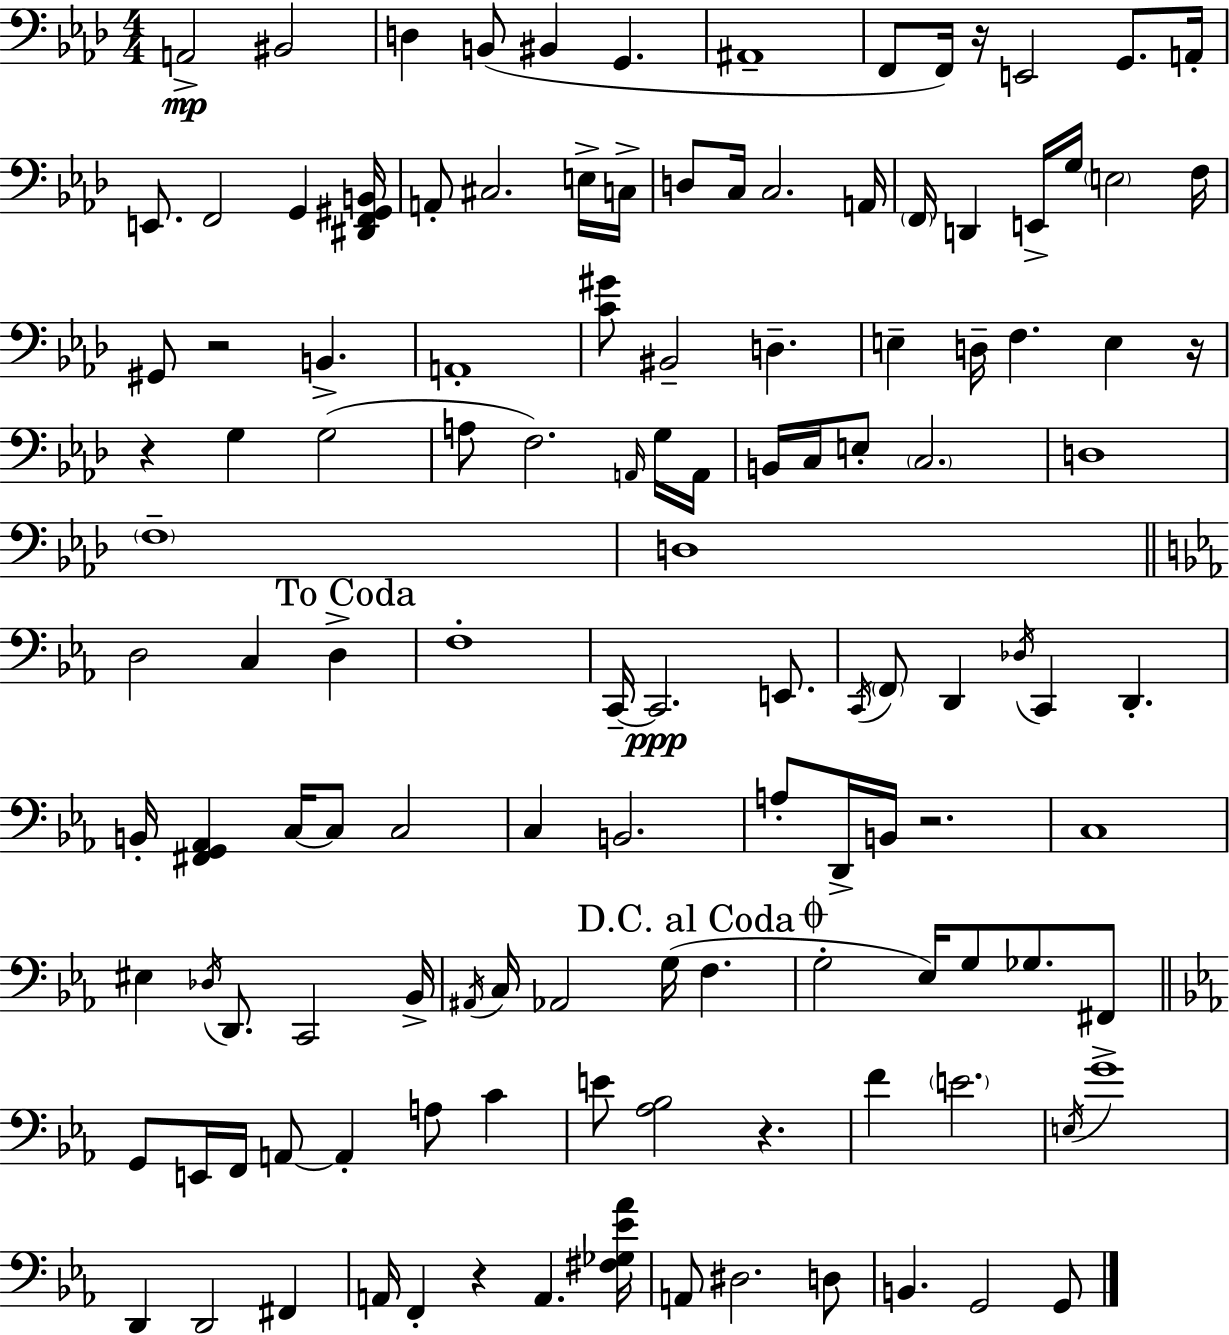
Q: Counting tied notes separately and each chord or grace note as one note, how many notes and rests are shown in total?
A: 126